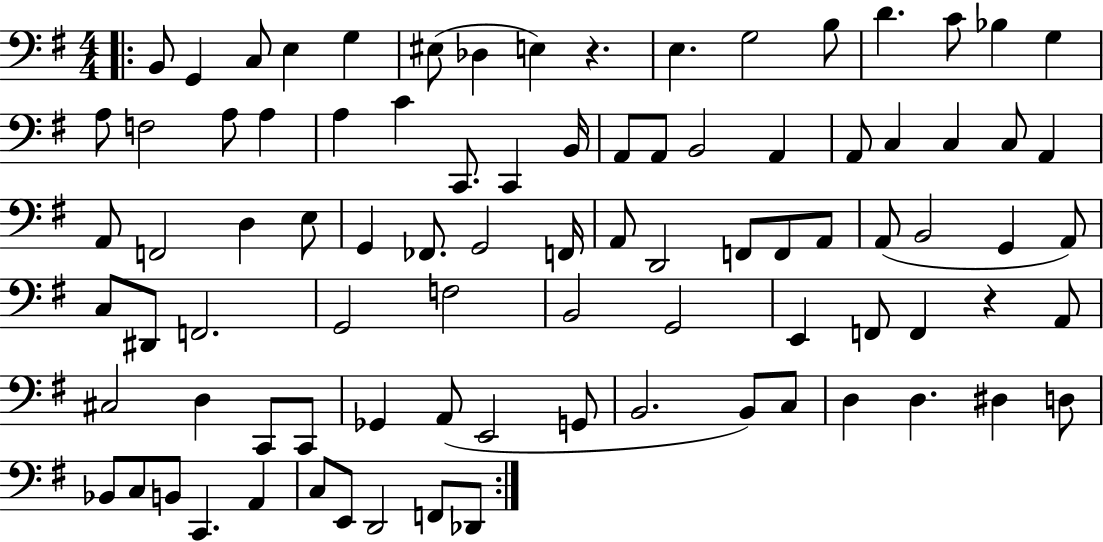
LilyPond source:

{
  \clef bass
  \numericTimeSignature
  \time 4/4
  \key g \major
  \repeat volta 2 { \bar ".|:" b,8 g,4 c8 e4 g4 | eis8( des4 e4) r4. | e4. g2 b8 | d'4. c'8 bes4 g4 | \break a8 f2 a8 a4 | a4 c'4 c,8. c,4 b,16 | a,8 a,8 b,2 a,4 | a,8 c4 c4 c8 a,4 | \break a,8 f,2 d4 e8 | g,4 fes,8. g,2 f,16 | a,8 d,2 f,8 f,8 a,8 | a,8( b,2 g,4 a,8) | \break c8 dis,8 f,2. | g,2 f2 | b,2 g,2 | e,4 f,8 f,4 r4 a,8 | \break cis2 d4 c,8 c,8 | ges,4 a,8( e,2 g,8 | b,2. b,8) c8 | d4 d4. dis4 d8 | \break bes,8 c8 b,8 c,4. a,4 | c8 e,8 d,2 f,8 des,8 | }
}